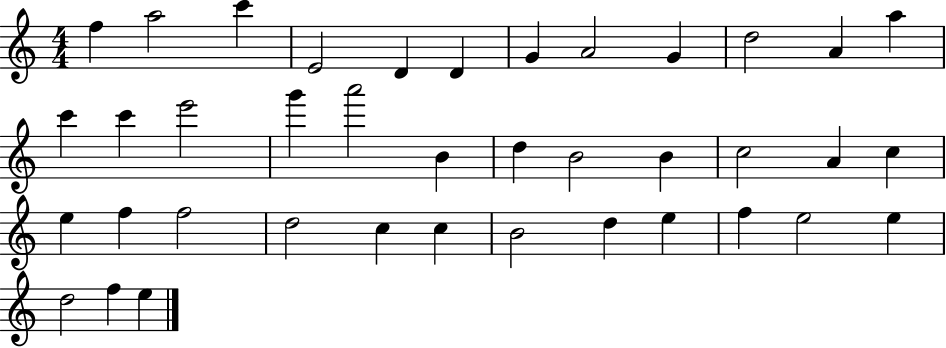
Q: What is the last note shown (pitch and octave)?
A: E5